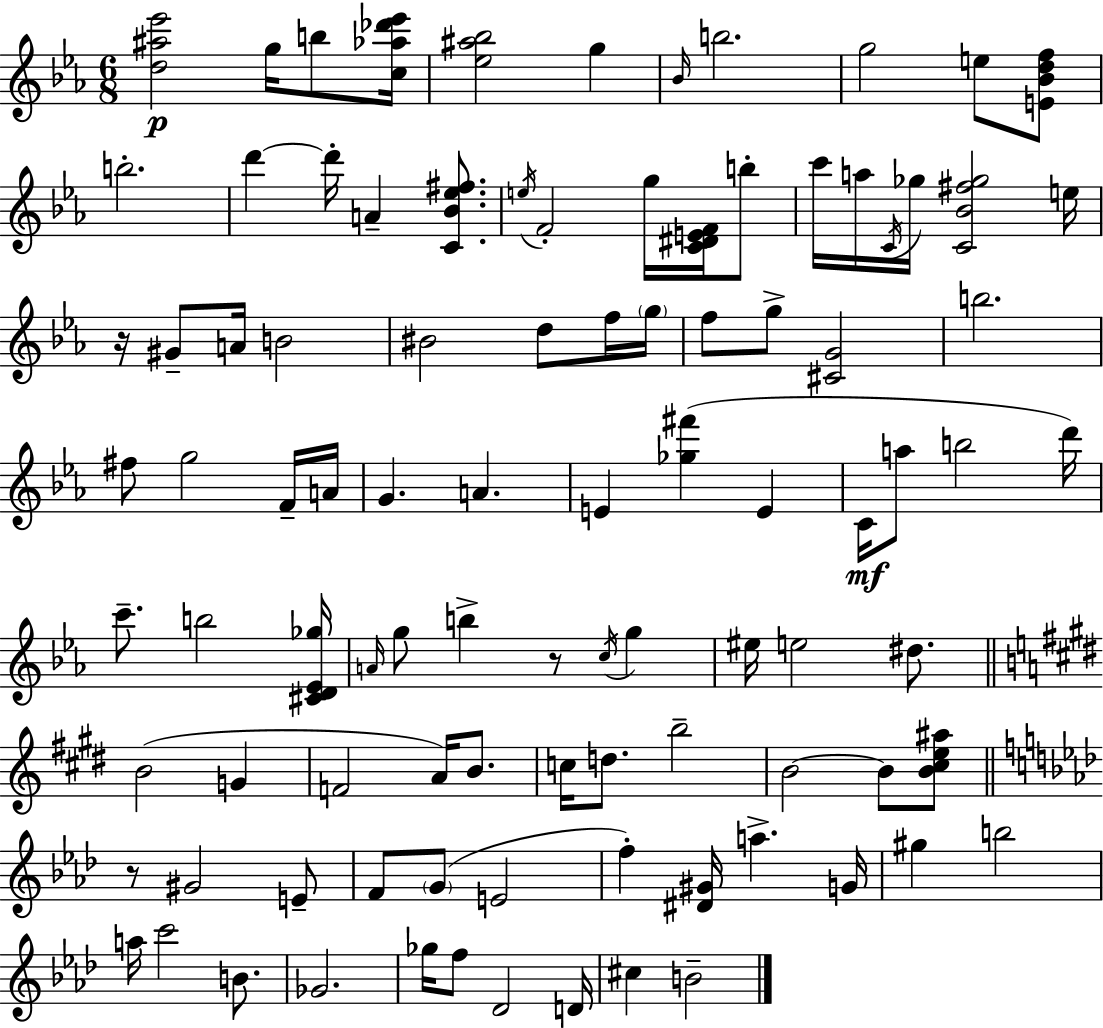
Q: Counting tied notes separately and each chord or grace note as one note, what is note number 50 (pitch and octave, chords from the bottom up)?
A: B5